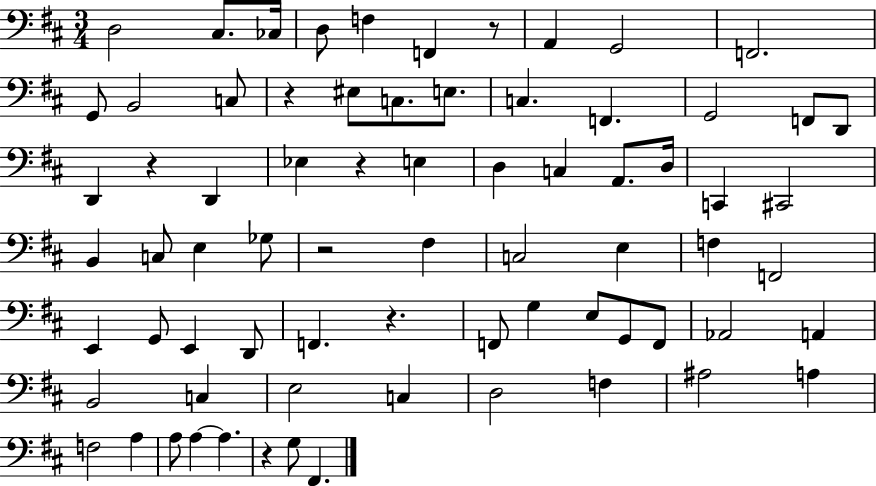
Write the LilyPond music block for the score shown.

{
  \clef bass
  \numericTimeSignature
  \time 3/4
  \key d \major
  d2 cis8. ces16 | d8 f4 f,4 r8 | a,4 g,2 | f,2. | \break g,8 b,2 c8 | r4 eis8 c8. e8. | c4. f,4. | g,2 f,8 d,8 | \break d,4 r4 d,4 | ees4 r4 e4 | d4 c4 a,8. d16 | c,4 cis,2 | \break b,4 c8 e4 ges8 | r2 fis4 | c2 e4 | f4 f,2 | \break e,4 g,8 e,4 d,8 | f,4. r4. | f,8 g4 e8 g,8 f,8 | aes,2 a,4 | \break b,2 c4 | e2 c4 | d2 f4 | ais2 a4 | \break f2 a4 | a8 a4~ a4. | r4 g8 fis,4. | \bar "|."
}